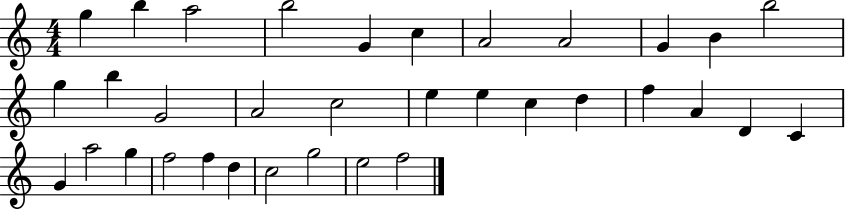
{
  \clef treble
  \numericTimeSignature
  \time 4/4
  \key c \major
  g''4 b''4 a''2 | b''2 g'4 c''4 | a'2 a'2 | g'4 b'4 b''2 | \break g''4 b''4 g'2 | a'2 c''2 | e''4 e''4 c''4 d''4 | f''4 a'4 d'4 c'4 | \break g'4 a''2 g''4 | f''2 f''4 d''4 | c''2 g''2 | e''2 f''2 | \break \bar "|."
}